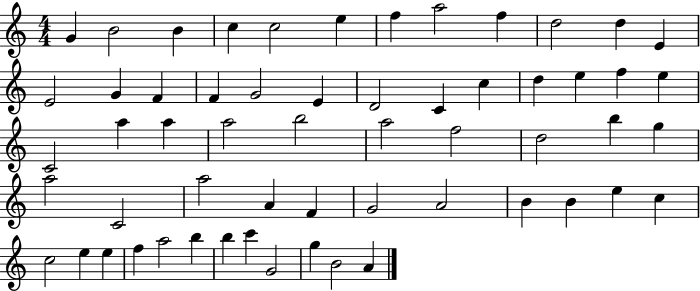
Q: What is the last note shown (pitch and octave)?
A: A4